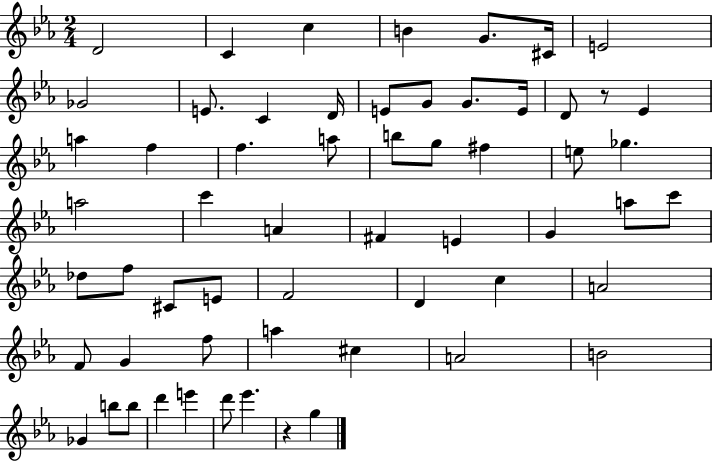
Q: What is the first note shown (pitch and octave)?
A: D4